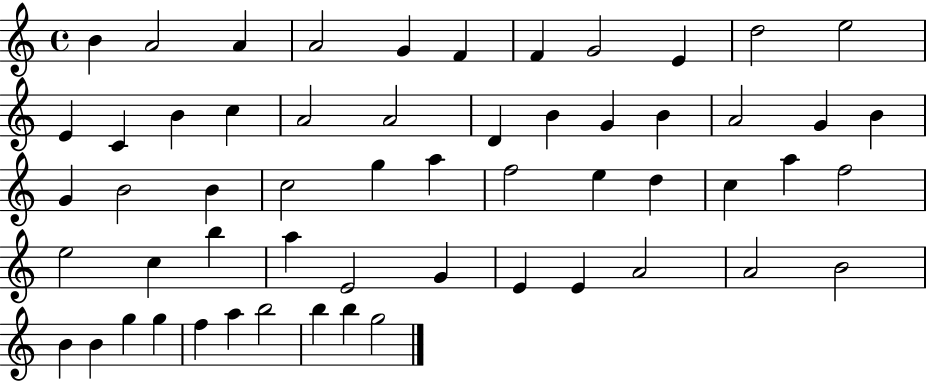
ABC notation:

X:1
T:
M:C
L:1/8
K:C
B2 A4 A2 | A4 G2 F2 | F2 G4 E2 | d4 e4 |
E2 C2 B2 c2 | A4 A4 | D2 B2 G2 B2 | A4 G2 B2 |
G2 B4 B2 | c4 g2 a2 | f4 e2 d2 | c2 a2 f4 |
e4 c2 b2 | a2 E4 G2 | E2 E2 A4 | A4 B4 |
B2 B2 g2 g2 | f2 a2 b4 | b2 b2 g4 |]